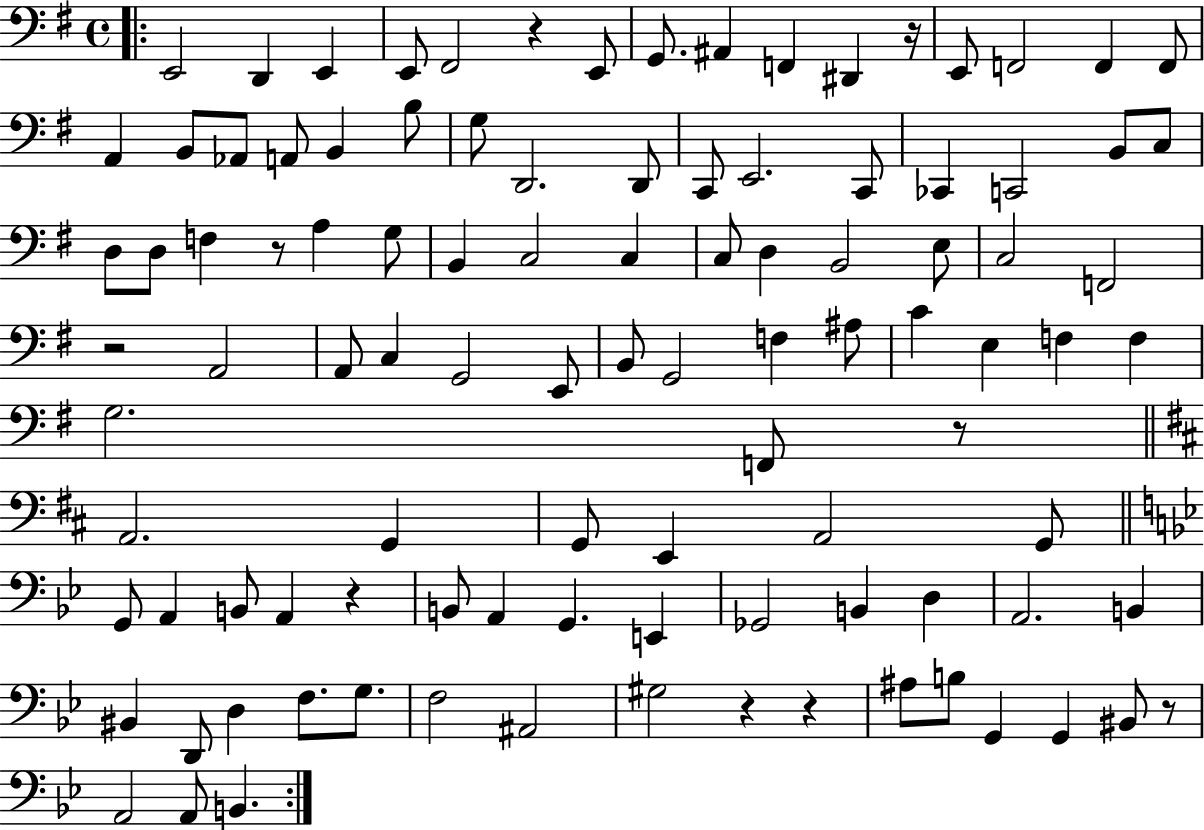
{
  \clef bass
  \time 4/4
  \defaultTimeSignature
  \key g \major
  \repeat volta 2 { \bar ".|:" e,2 d,4 e,4 | e,8 fis,2 r4 e,8 | g,8. ais,4 f,4 dis,4 r16 | e,8 f,2 f,4 f,8 | \break a,4 b,8 aes,8 a,8 b,4 b8 | g8 d,2. d,8 | c,8 e,2. c,8 | ces,4 c,2 b,8 c8 | \break d8 d8 f4 r8 a4 g8 | b,4 c2 c4 | c8 d4 b,2 e8 | c2 f,2 | \break r2 a,2 | a,8 c4 g,2 e,8 | b,8 g,2 f4 ais8 | c'4 e4 f4 f4 | \break g2. f,8 r8 | \bar "||" \break \key d \major a,2. g,4 | g,8 e,4 a,2 g,8 | \bar "||" \break \key bes \major g,8 a,4 b,8 a,4 r4 | b,8 a,4 g,4. e,4 | ges,2 b,4 d4 | a,2. b,4 | \break bis,4 d,8 d4 f8. g8. | f2 ais,2 | gis2 r4 r4 | ais8 b8 g,4 g,4 bis,8 r8 | \break a,2 a,8 b,4. | }
}